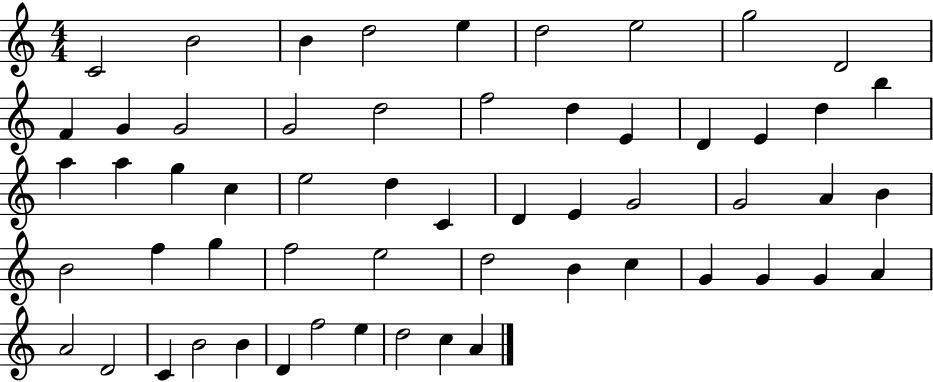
C4/h B4/h B4/q D5/h E5/q D5/h E5/h G5/h D4/h F4/q G4/q G4/h G4/h D5/h F5/h D5/q E4/q D4/q E4/q D5/q B5/q A5/q A5/q G5/q C5/q E5/h D5/q C4/q D4/q E4/q G4/h G4/h A4/q B4/q B4/h F5/q G5/q F5/h E5/h D5/h B4/q C5/q G4/q G4/q G4/q A4/q A4/h D4/h C4/q B4/h B4/q D4/q F5/h E5/q D5/h C5/q A4/q